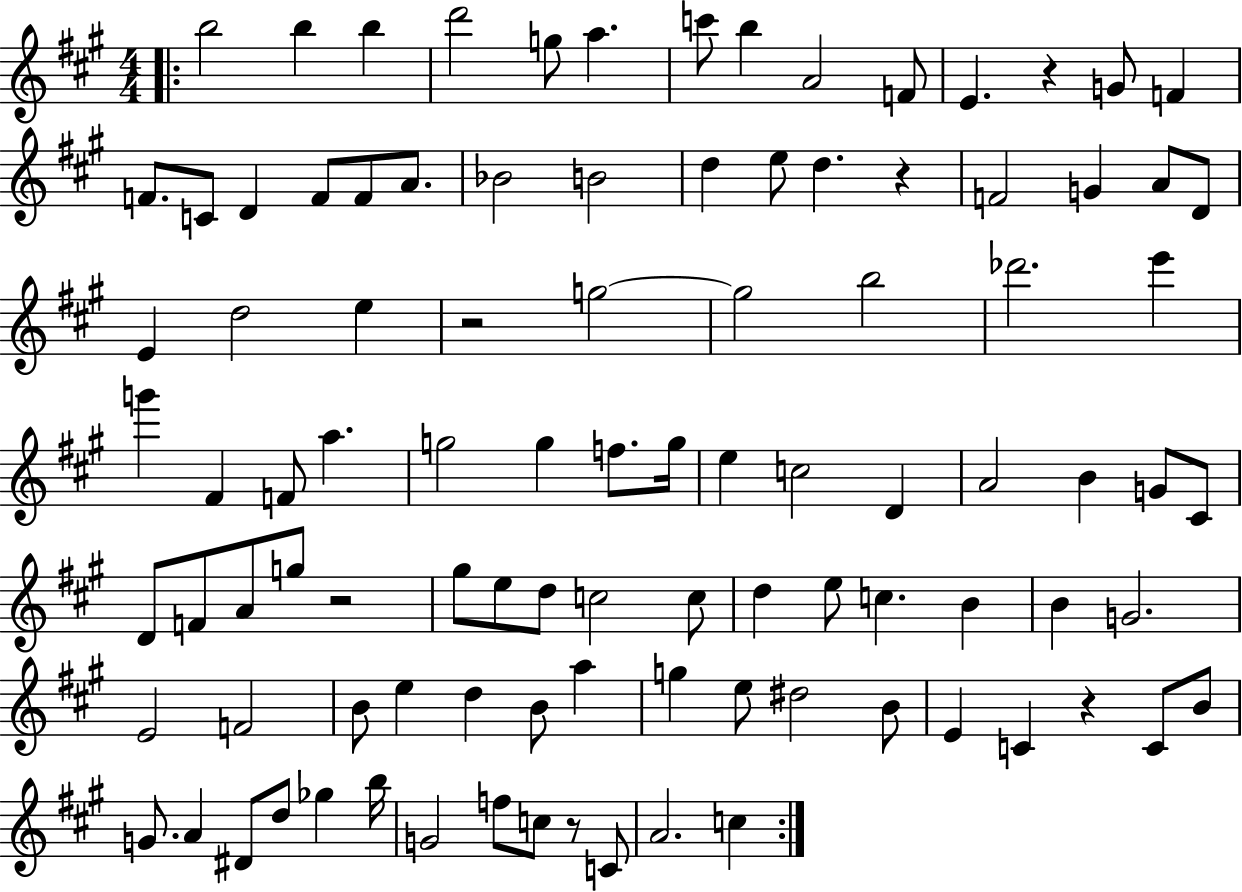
X:1
T:
M:4/4
L:1/8
K:A
|: b4 b2 b2 | d'4 =g a3 | =c' b2 A4 =F | E3 z2 =G =F2 |
=F3/2 =C D2 =F =F A3/2 | _B4 =B4 | d2 e d3 z2 | =F4 =G2 A D |
E2 d4 e2 | z4 =g4- | =g4 b4 | _d'6 e'2 |
=g'2 F2 =F a3 | =g4 =g2 =f3/2 =g/2 | e2 =c4 D2 | A4 B2 =G C |
D =F A =g z4 | g e d =c4 =c | d2 e =c3 B2 | B2 =G6 |
E4 =F4 | B e2 d2 B a2 | =g2 e ^d4 B | E2 =C2 z2 =C B |
=G3/2 A2 ^D =d _g2 b/2 | =G4 =f =c z =C | A6 =c2 :|